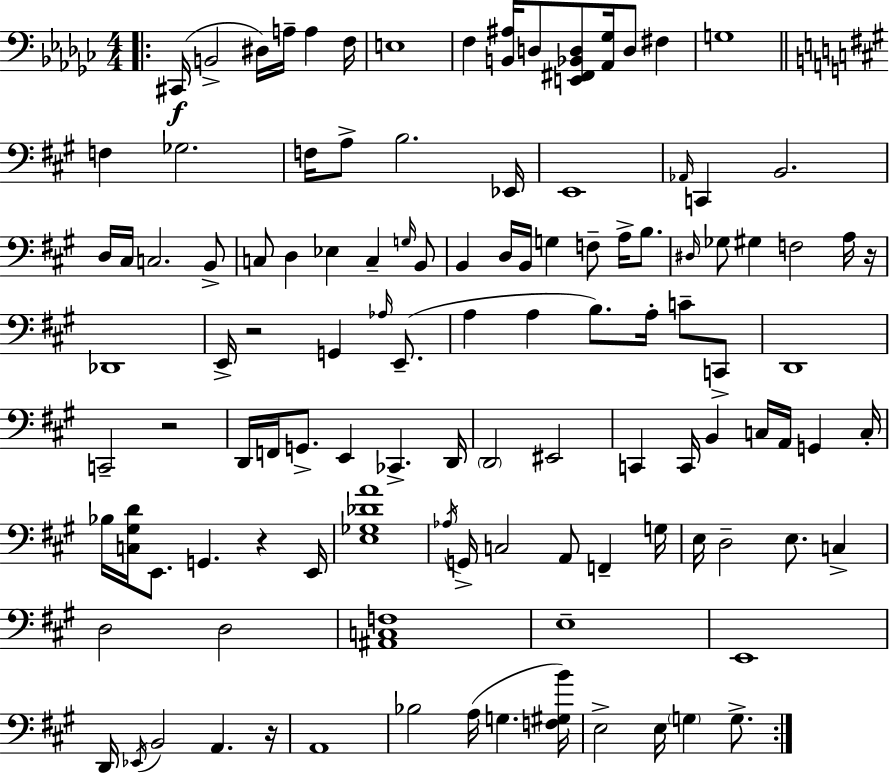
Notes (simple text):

C#2/s B2/h D#3/s A3/s A3/q F3/s E3/w F3/q [B2,A#3]/s D3/e [E2,F#2,Bb2,D3]/e [Ab2,Gb3]/s D3/e F#3/q G3/w F3/q Gb3/h. F3/s A3/e B3/h. Eb2/s E2/w {Ab2/s} C2/q B2/h. D3/s C#3/s C3/h. B2/e C3/e D3/q Eb3/q C3/q {G3/s} B2/e B2/q D3/s B2/s G3/q F3/e A3/s B3/e. {D#3/s} Gb3/e G#3/q F3/h A3/s R/s Db2/w E2/s R/h G2/q {Ab3/s} E2/e. A3/q A3/q B3/e. A3/s C4/e C2/e D2/w C2/h R/h D2/s F2/s G2/e. E2/q Cb2/q. D2/s D2/h E#2/h C2/q C2/s B2/q C3/s A2/s G2/q C3/s Bb3/s [C3,G#3,D4]/s E2/e. G2/q. R/q E2/s [E3,Gb3,Db4,A4]/w {Ab3/s} G2/s C3/h A2/e F2/q G3/s E3/s D3/h E3/e. C3/q D3/h D3/h [A#2,C3,F3]/w E3/w E2/w D2/s {Eb2/s} B2/h A2/q. R/s A2/w Bb3/h A3/s G3/q. [F3,G#3,B4]/s E3/h E3/s G3/q G3/e.